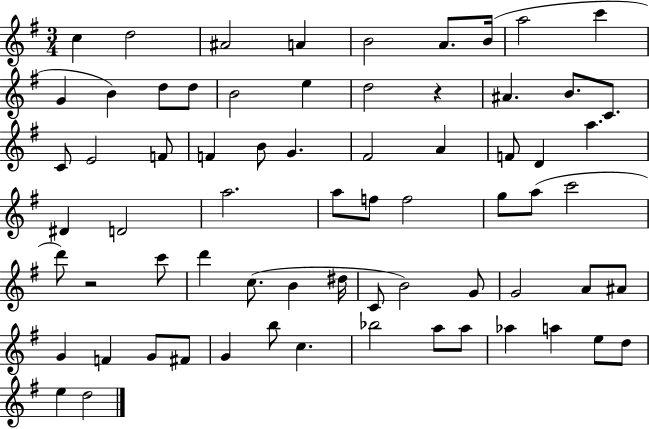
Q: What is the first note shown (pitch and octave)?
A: C5